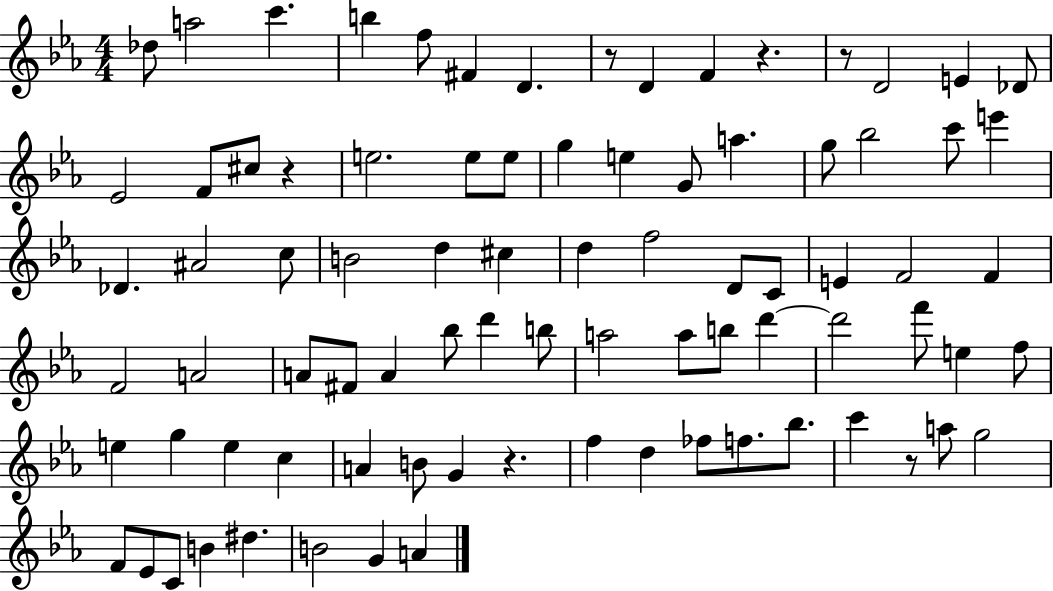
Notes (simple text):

Db5/e A5/h C6/q. B5/q F5/e F#4/q D4/q. R/e D4/q F4/q R/q. R/e D4/h E4/q Db4/e Eb4/h F4/e C#5/e R/q E5/h. E5/e E5/e G5/q E5/q G4/e A5/q. G5/e Bb5/h C6/e E6/q Db4/q. A#4/h C5/e B4/h D5/q C#5/q D5/q F5/h D4/e C4/e E4/q F4/h F4/q F4/h A4/h A4/e F#4/e A4/q Bb5/e D6/q B5/e A5/h A5/e B5/e D6/q D6/h F6/e E5/q F5/e E5/q G5/q E5/q C5/q A4/q B4/e G4/q R/q. F5/q D5/q Fb5/e F5/e. Bb5/e. C6/q R/e A5/e G5/h F4/e Eb4/e C4/e B4/q D#5/q. B4/h G4/q A4/q